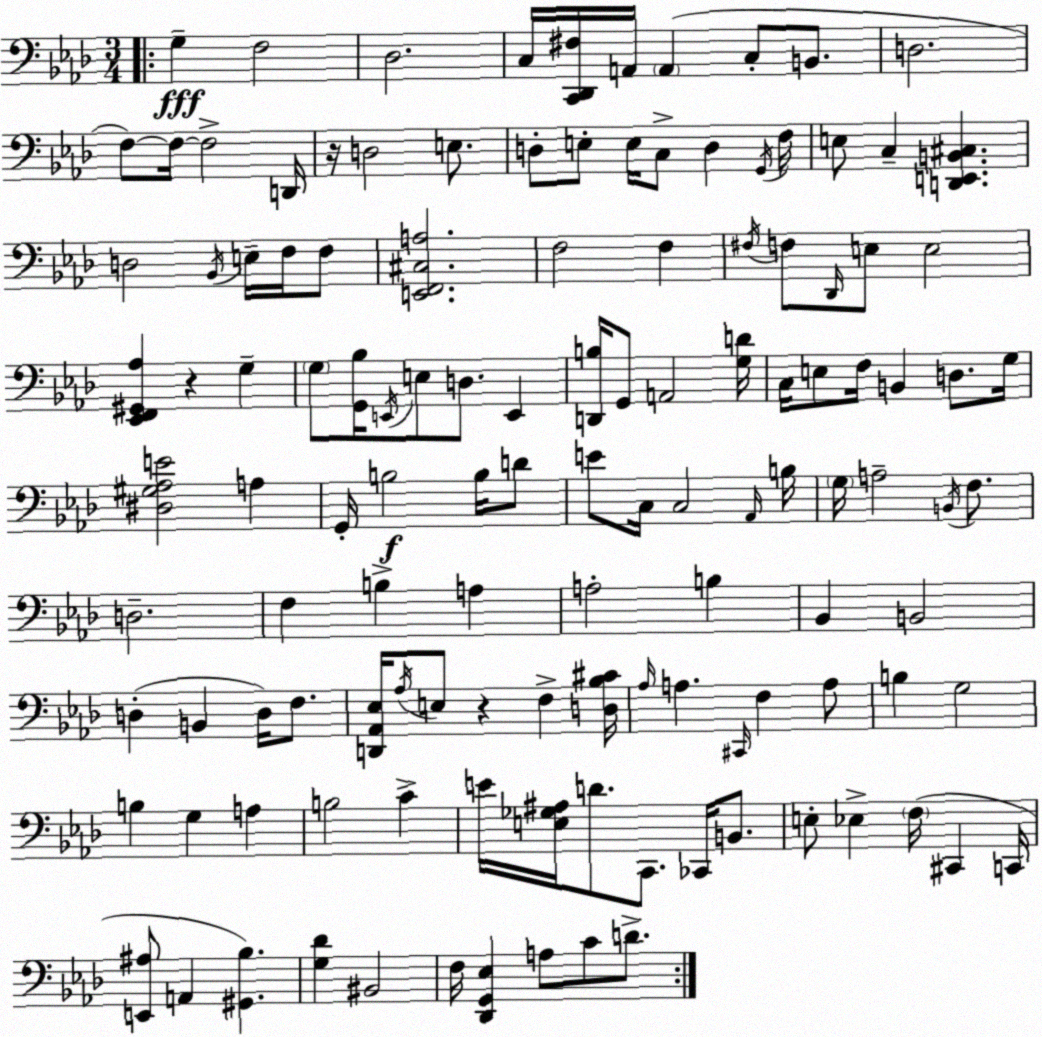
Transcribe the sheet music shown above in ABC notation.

X:1
T:
M:3/4
L:1/8
K:Fm clef=bass
|: !fff!!tenuto!G,2 F,4 | D,6 | C,/2 [C,,D,,^F,]/2 =A,,/2 (=A,,2 .C, =B,,3/2 | =D,6 |
F,-) F,/2- !accent!F,4 =D,,/2 | z/2 =D,4 =E,3/2 | .=D, .=E, =E,/2 !accent!C, =D,2 {/G,,/2} F,/2 | =E, !tenuto!C,2 [=D,,=E,,=B,,^C,]3 |
=D,4 {/B,,/2} !tenuto!=E,/2 F,/2 F, | [=E,,F,,^C,=A,]6 | F,4 F,2 | {/^F,/2} =F, {D,,/2} =E, =E,4 |
[E,,F,,^G,,A,]2 z2 !tenuto!=G,2 | G, [G,,B,]/2 {/=E,,/2} =E, =D,3/2 =E,,2 | [=D,,=B,]/2 G,, =A,,4 [G,=D]/2 | C,/2 =E, F,/2 =B,,2 =D,3/2 G,/2 |
[^D,^G,A,=E]4 =A,2 | .G,,/2 !f!=B,4 =B,/2 =D | =E C,/2 C,4 {A,,/2} =B,/2 | G,/2 !tenuto!=A,4 {/=B,,/2} F,3/2 |
!tenuto!=D,6 | F,2 !accent!=B,2 =A,2 | .=A,4 =B,2 | B,,2 =B,,4 |
(.=D,2 =B,,2 =D,/2) F,3/2 | [=D,,A,,E,]/2 {/A,/2} =E, z2 !accent!F,2 [=D,B,^C]/2 | {A,/2} =A,3 {^C,,/2} F,2 =A, | =B,2 G,4 |
=B,2 G,2 =A,2 | =B,4 !accent!C2 | =E/2 [=E,_G,^A,]/2 =D3/2 C,,3/2 _C,,/2 =B,,3/2 | .=E, !accent!_E,2 (F,/2 ^C,,2 =C,,/2 |
[=E,,^A,] =A,,2 [^G,,B,]3) | [G,D]2 ^B,,4 | F,/2 [D,,G,,E,]2 =A, C !accent!=D3/2 :|